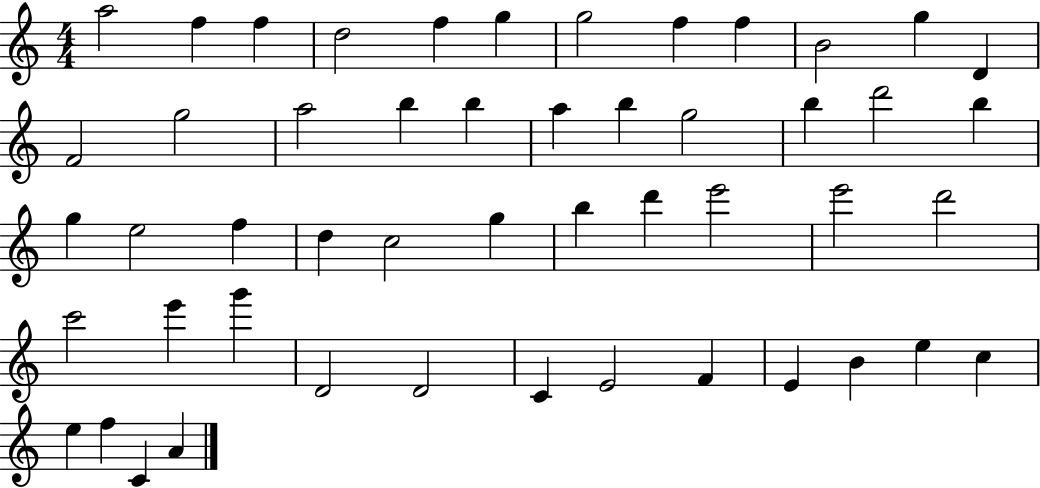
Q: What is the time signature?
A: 4/4